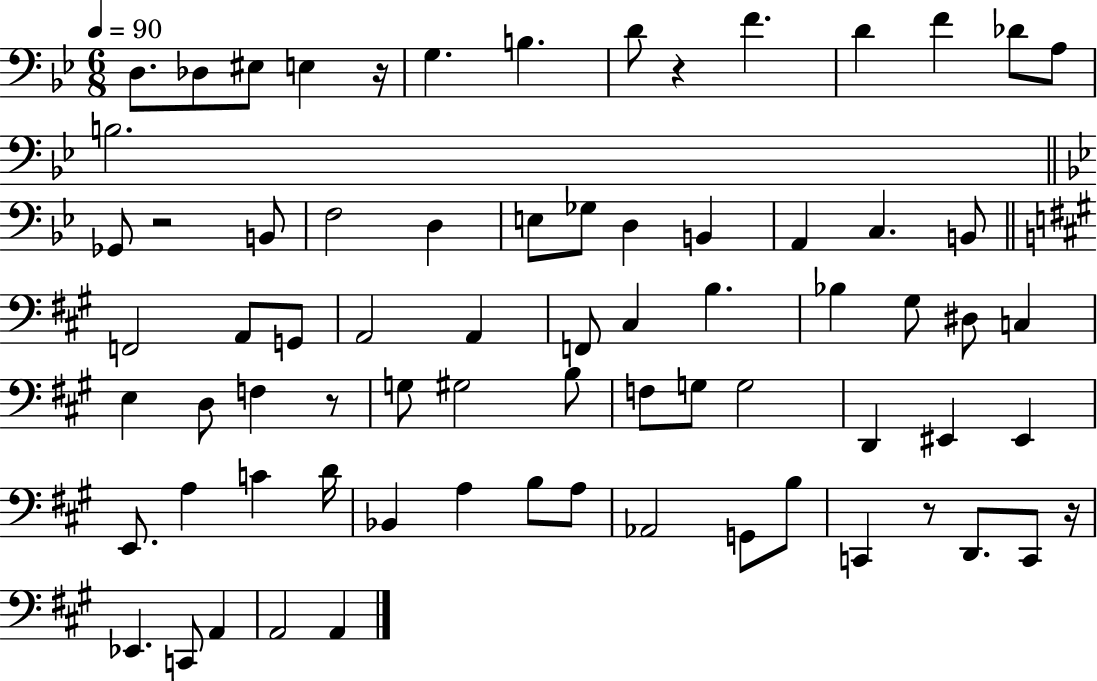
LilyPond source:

{
  \clef bass
  \numericTimeSignature
  \time 6/8
  \key bes \major
  \tempo 4 = 90
  d8. des8 eis8 e4 r16 | g4. b4. | d'8 r4 f'4. | d'4 f'4 des'8 a8 | \break b2. | \bar "||" \break \key bes \major ges,8 r2 b,8 | f2 d4 | e8 ges8 d4 b,4 | a,4 c4. b,8 | \break \bar "||" \break \key a \major f,2 a,8 g,8 | a,2 a,4 | f,8 cis4 b4. | bes4 gis8 dis8 c4 | \break e4 d8 f4 r8 | g8 gis2 b8 | f8 g8 g2 | d,4 eis,4 eis,4 | \break e,8. a4 c'4 d'16 | bes,4 a4 b8 a8 | aes,2 g,8 b8 | c,4 r8 d,8. c,8 r16 | \break ees,4. c,8 a,4 | a,2 a,4 | \bar "|."
}